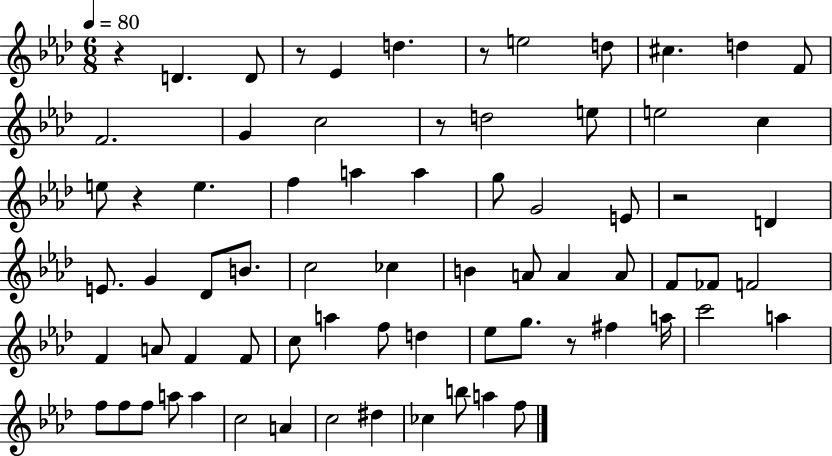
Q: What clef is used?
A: treble